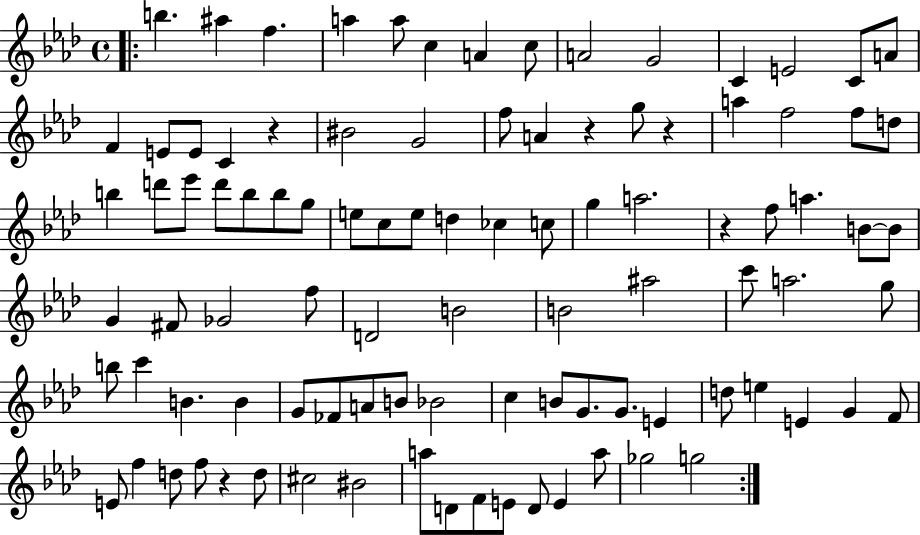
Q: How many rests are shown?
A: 5